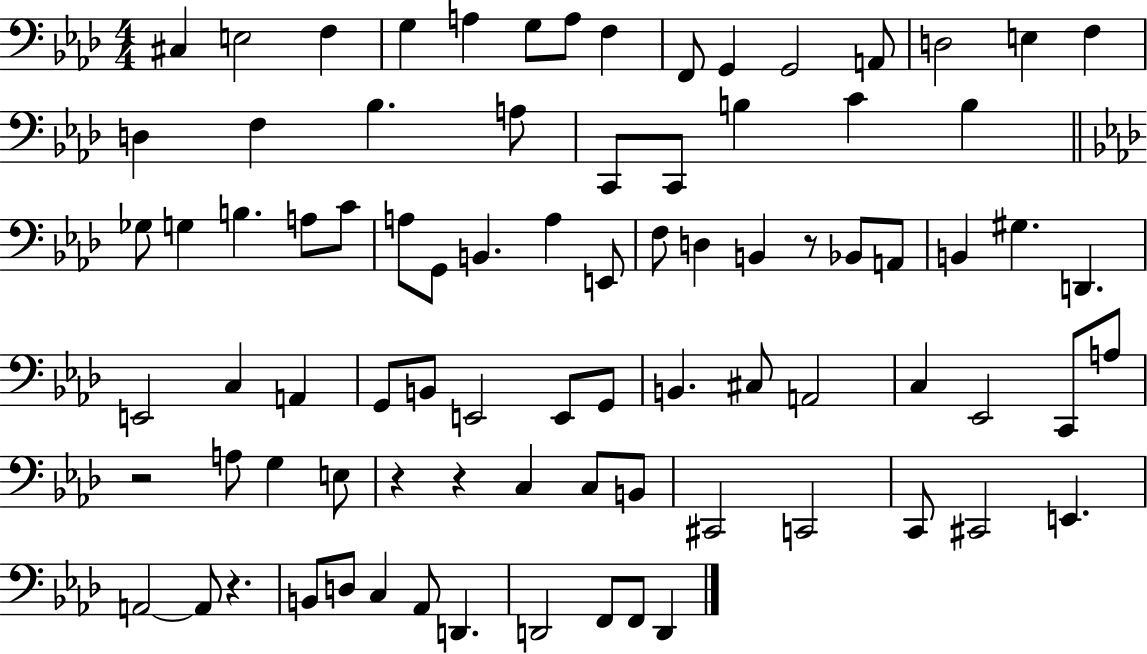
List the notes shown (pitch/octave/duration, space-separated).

C#3/q E3/h F3/q G3/q A3/q G3/e A3/e F3/q F2/e G2/q G2/h A2/e D3/h E3/q F3/q D3/q F3/q Bb3/q. A3/e C2/e C2/e B3/q C4/q B3/q Gb3/e G3/q B3/q. A3/e C4/e A3/e G2/e B2/q. A3/q E2/e F3/e D3/q B2/q R/e Bb2/e A2/e B2/q G#3/q. D2/q. E2/h C3/q A2/q G2/e B2/e E2/h E2/e G2/e B2/q. C#3/e A2/h C3/q Eb2/h C2/e A3/e R/h A3/e G3/q E3/e R/q R/q C3/q C3/e B2/e C#2/h C2/h C2/e C#2/h E2/q. A2/h A2/e R/q. B2/e D3/e C3/q Ab2/e D2/q. D2/h F2/e F2/e D2/q